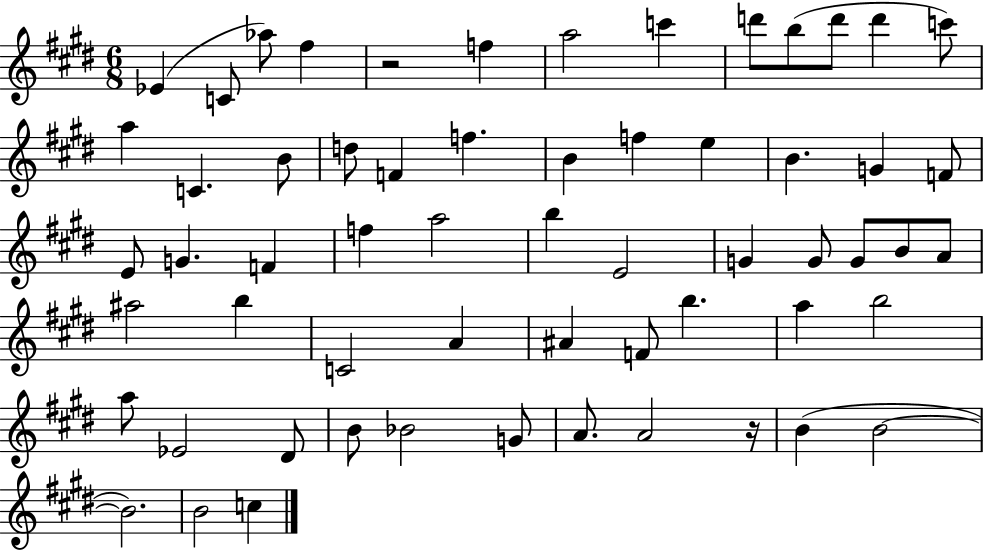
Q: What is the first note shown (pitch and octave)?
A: Eb4